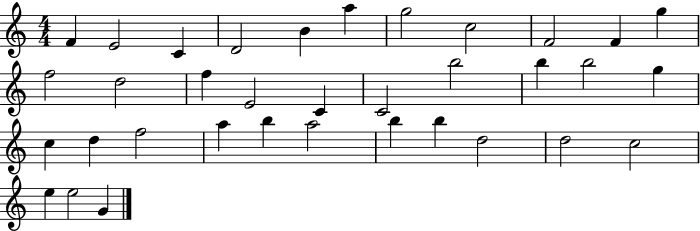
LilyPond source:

{
  \clef treble
  \numericTimeSignature
  \time 4/4
  \key c \major
  f'4 e'2 c'4 | d'2 b'4 a''4 | g''2 c''2 | f'2 f'4 g''4 | \break f''2 d''2 | f''4 e'2 c'4 | c'2 b''2 | b''4 b''2 g''4 | \break c''4 d''4 f''2 | a''4 b''4 a''2 | b''4 b''4 d''2 | d''2 c''2 | \break e''4 e''2 g'4 | \bar "|."
}